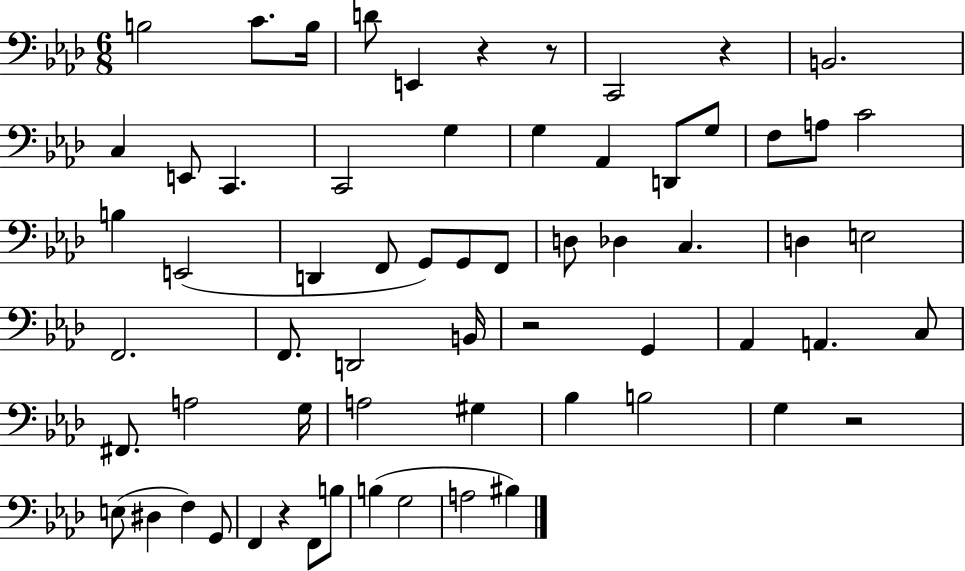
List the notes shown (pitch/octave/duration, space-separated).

B3/h C4/e. B3/s D4/e E2/q R/q R/e C2/h R/q B2/h. C3/q E2/e C2/q. C2/h G3/q G3/q Ab2/q D2/e G3/e F3/e A3/e C4/h B3/q E2/h D2/q F2/e G2/e G2/e F2/e D3/e Db3/q C3/q. D3/q E3/h F2/h. F2/e. D2/h B2/s R/h G2/q Ab2/q A2/q. C3/e F#2/e. A3/h G3/s A3/h G#3/q Bb3/q B3/h G3/q R/h E3/e D#3/q F3/q G2/e F2/q R/q F2/e B3/e B3/q G3/h A3/h B#3/q